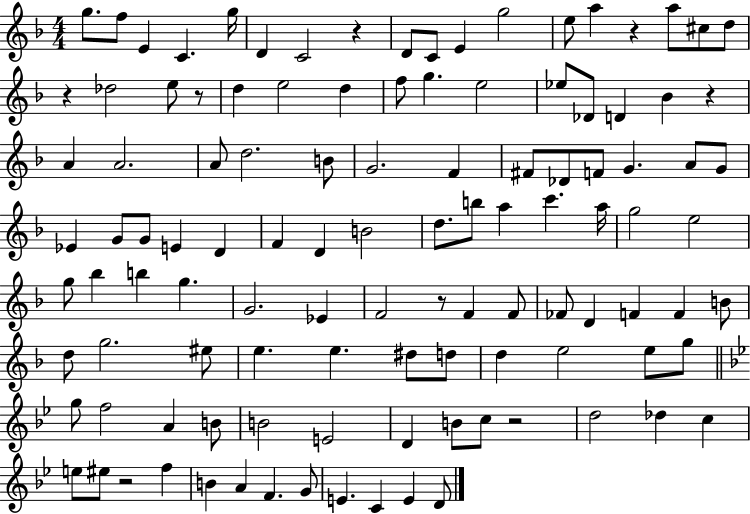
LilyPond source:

{
  \clef treble
  \numericTimeSignature
  \time 4/4
  \key f \major
  g''8. f''8 e'4 c'4. g''16 | d'4 c'2 r4 | d'8 c'8 e'4 g''2 | e''8 a''4 r4 a''8 cis''8 d''8 | \break r4 des''2 e''8 r8 | d''4 e''2 d''4 | f''8 g''4. e''2 | ees''8 des'8 d'4 bes'4 r4 | \break a'4 a'2. | a'8 d''2. b'8 | g'2. f'4 | fis'8 des'8 f'8 g'4. a'8 g'8 | \break ees'4 g'8 g'8 e'4 d'4 | f'4 d'4 b'2 | d''8. b''8 a''4 c'''4. a''16 | g''2 e''2 | \break g''8 bes''4 b''4 g''4. | g'2. ees'4 | f'2 r8 f'4 f'8 | fes'8 d'4 f'4 f'4 b'8 | \break d''8 g''2. eis''8 | e''4. e''4. dis''8 d''8 | d''4 e''2 e''8 g''8 | \bar "||" \break \key bes \major g''8 f''2 a'4 b'8 | b'2 e'2 | d'4 b'8 c''8 r2 | d''2 des''4 c''4 | \break e''8 eis''8 r2 f''4 | b'4 a'4 f'4. g'8 | e'4. c'4 e'4 d'8 | \bar "|."
}